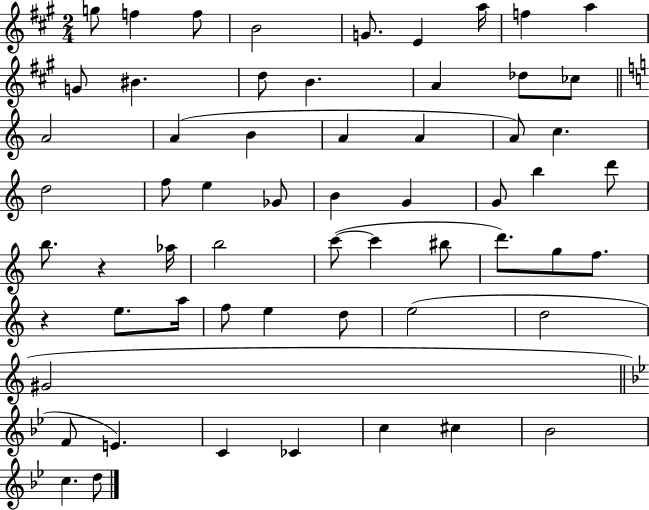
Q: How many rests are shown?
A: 2